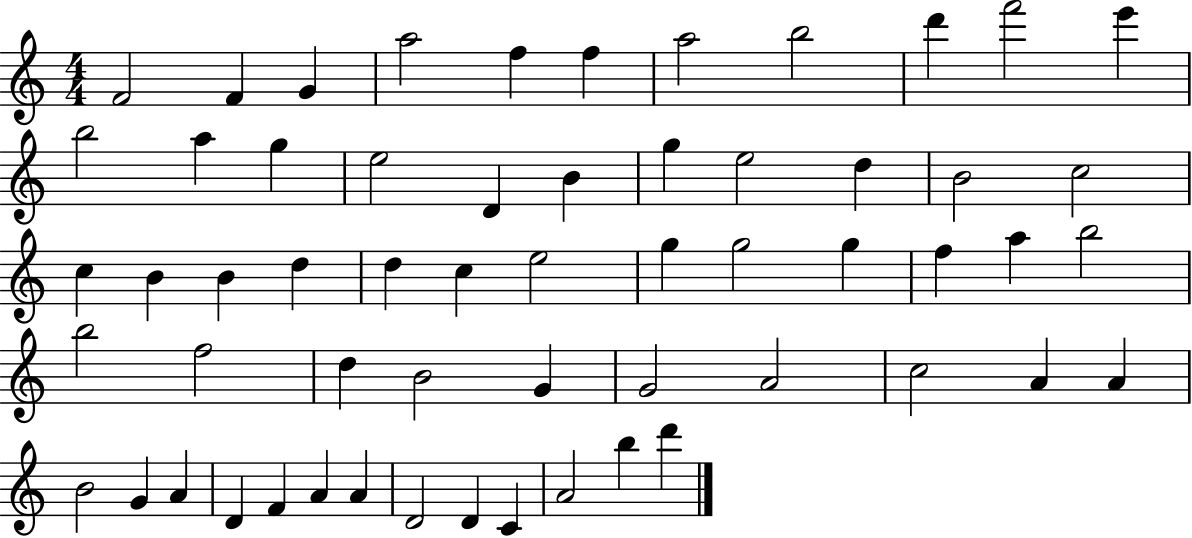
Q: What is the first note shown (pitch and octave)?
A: F4